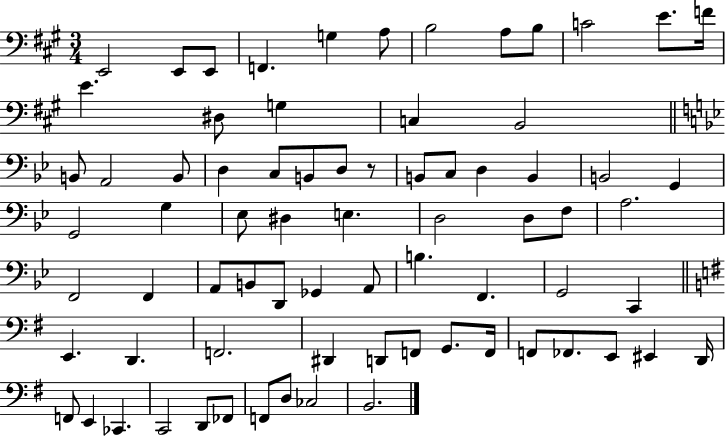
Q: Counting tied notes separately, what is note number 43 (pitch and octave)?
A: B2